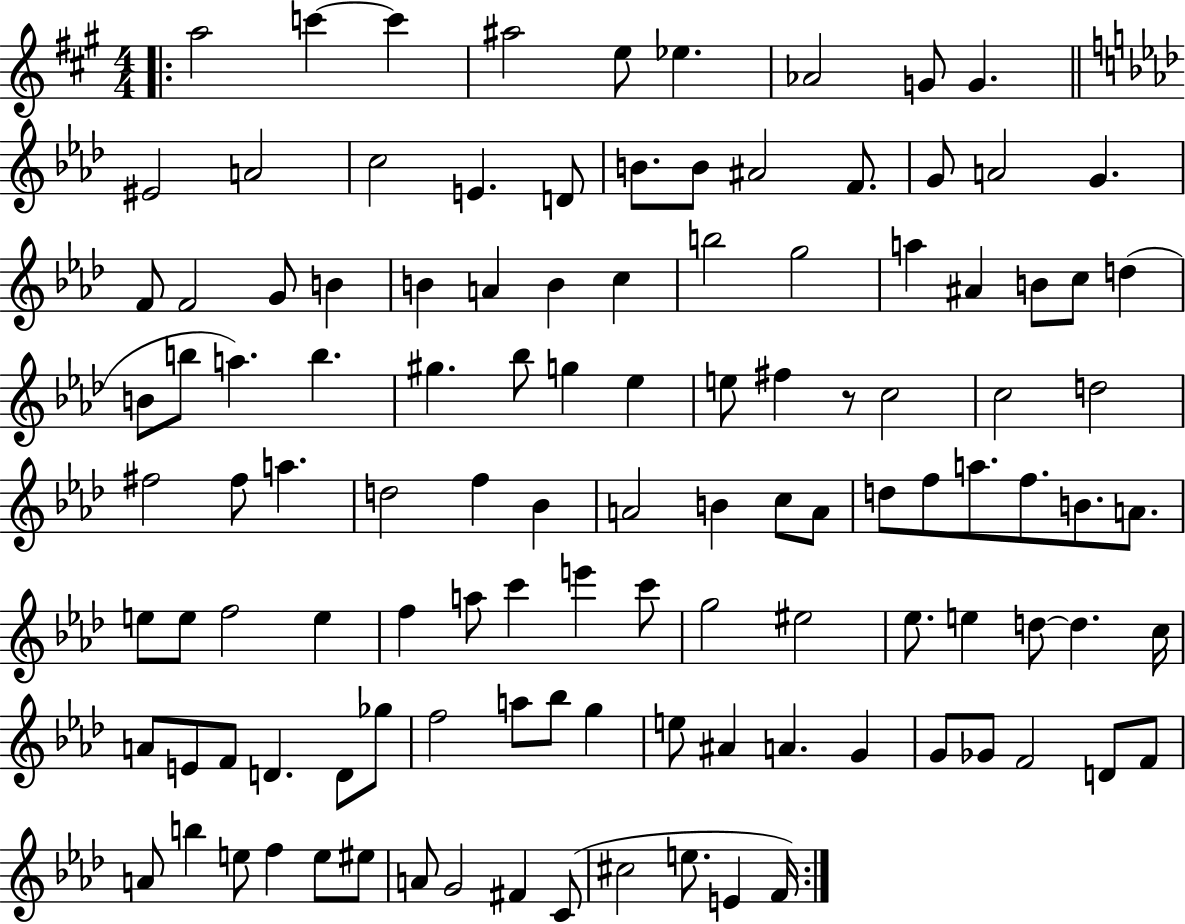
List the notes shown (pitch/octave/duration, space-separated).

A5/h C6/q C6/q A#5/h E5/e Eb5/q. Ab4/h G4/e G4/q. E#4/h A4/h C5/h E4/q. D4/e B4/e. B4/e A#4/h F4/e. G4/e A4/h G4/q. F4/e F4/h G4/e B4/q B4/q A4/q B4/q C5/q B5/h G5/h A5/q A#4/q B4/e C5/e D5/q B4/e B5/e A5/q. B5/q. G#5/q. Bb5/e G5/q Eb5/q E5/e F#5/q R/e C5/h C5/h D5/h F#5/h F#5/e A5/q. D5/h F5/q Bb4/q A4/h B4/q C5/e A4/e D5/e F5/e A5/e. F5/e. B4/e. A4/e. E5/e E5/e F5/h E5/q F5/q A5/e C6/q E6/q C6/e G5/h E#5/h Eb5/e. E5/q D5/e D5/q. C5/s A4/e E4/e F4/e D4/q. D4/e Gb5/e F5/h A5/e Bb5/e G5/q E5/e A#4/q A4/q. G4/q G4/e Gb4/e F4/h D4/e F4/e A4/e B5/q E5/e F5/q E5/e E#5/e A4/e G4/h F#4/q C4/e C#5/h E5/e. E4/q F4/s